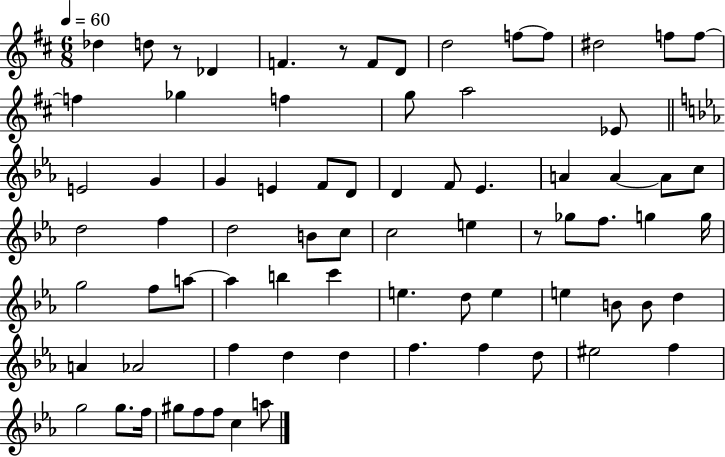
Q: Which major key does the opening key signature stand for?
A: D major